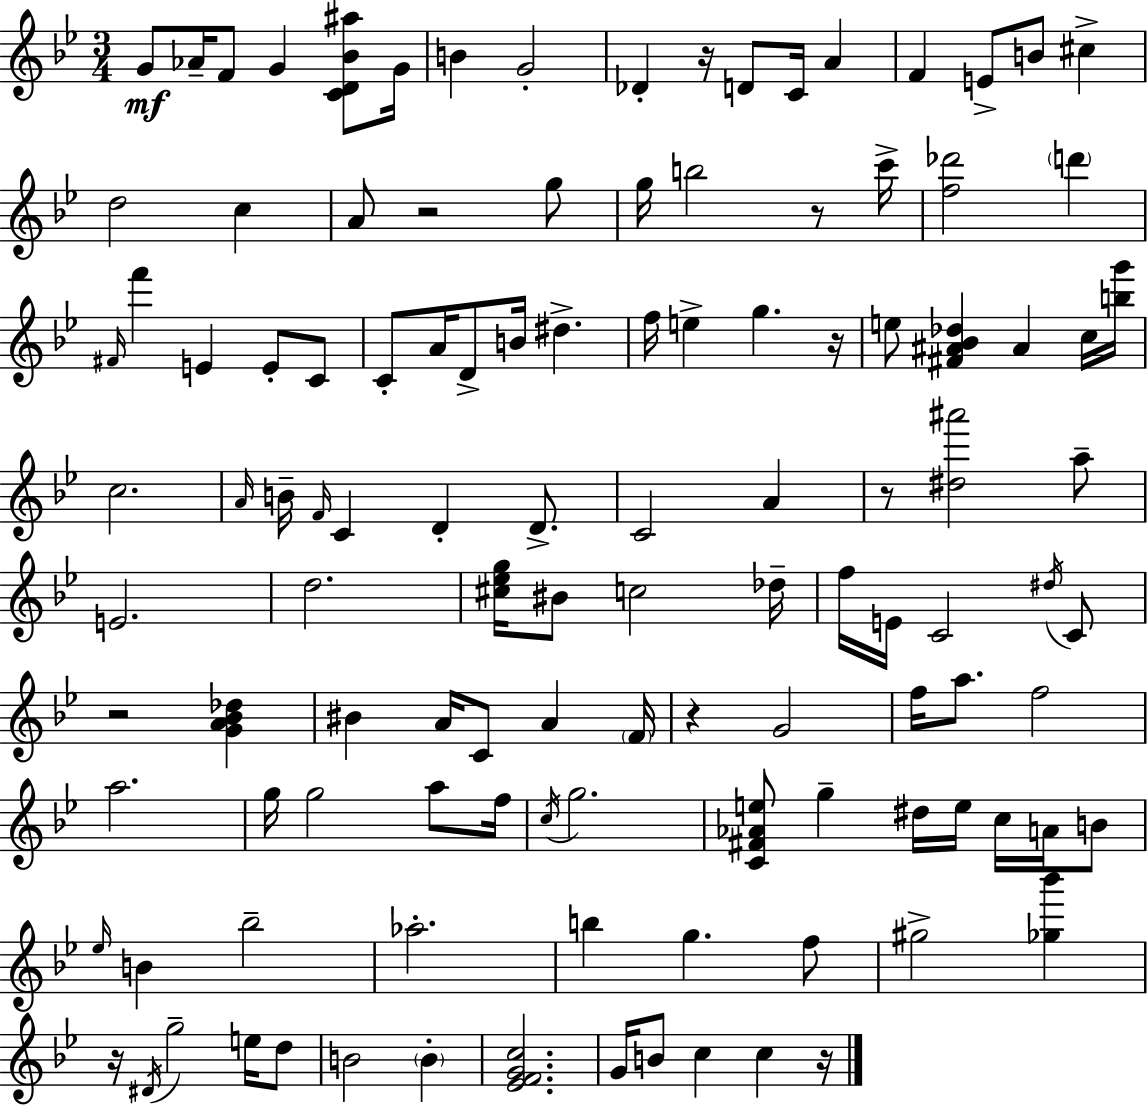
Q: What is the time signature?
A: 3/4